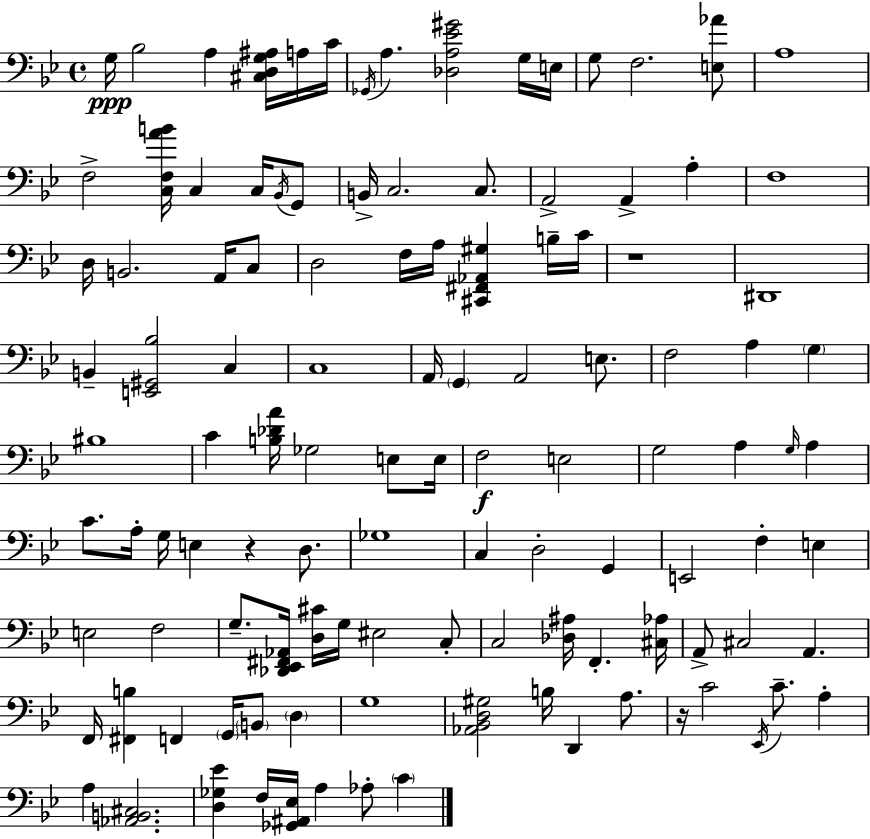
G3/s Bb3/h A3/q [C#3,D3,G3,A#3]/s A3/s C4/s {Gb2/s} A3/q. [Db3,A3,Eb4,G#4]/h G3/s E3/s G3/e F3/h. [E3,Ab4]/e A3/w F3/h [C3,F3,A4,B4]/s C3/q C3/s {Bb2/s} G2/e B2/s C3/h. C3/e. A2/h A2/q A3/q F3/w D3/s B2/h. A2/s C3/e D3/h F3/s A3/s [C#2,F#2,Ab2,G#3]/q B3/s C4/s R/w D#2/w B2/q [E2,G#2,Bb3]/h C3/q C3/w A2/s G2/q A2/h E3/e. F3/h A3/q G3/q B#3/w C4/q [B3,Db4,A4]/s Gb3/h E3/e E3/s F3/h E3/h G3/h A3/q {G3/s} A3/q C4/e. A3/s G3/s E3/q R/q D3/e. Gb3/w C3/q D3/h G2/q E2/h F3/q E3/q E3/h F3/h G3/e. [Db2,Eb2,F#2,Ab2]/s [D3,C#4]/s G3/s E#3/h C3/e C3/h [Db3,A#3]/s F2/q. [C#3,Ab3]/s A2/e C#3/h A2/q. F2/s [F#2,B3]/q F2/q G2/s B2/e D3/q G3/w [Ab2,Bb2,D3,G#3]/h B3/s D2/q A3/e. R/s C4/h {Eb2/s} C4/e. A3/q A3/q [Ab2,B2,C#3]/h. [D3,Gb3,Eb4]/q F3/s [Gb2,A#2,Eb3]/s A3/q Ab3/e C4/q